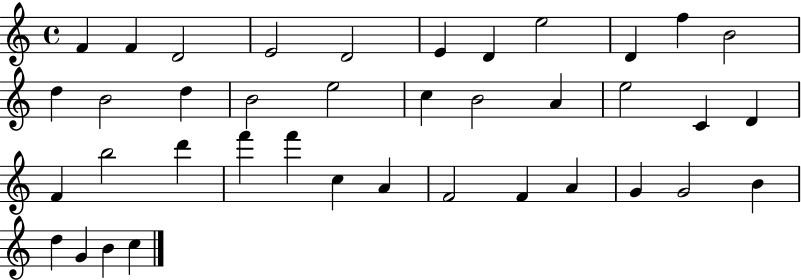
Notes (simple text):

F4/q F4/q D4/h E4/h D4/h E4/q D4/q E5/h D4/q F5/q B4/h D5/q B4/h D5/q B4/h E5/h C5/q B4/h A4/q E5/h C4/q D4/q F4/q B5/h D6/q F6/q F6/q C5/q A4/q F4/h F4/q A4/q G4/q G4/h B4/q D5/q G4/q B4/q C5/q